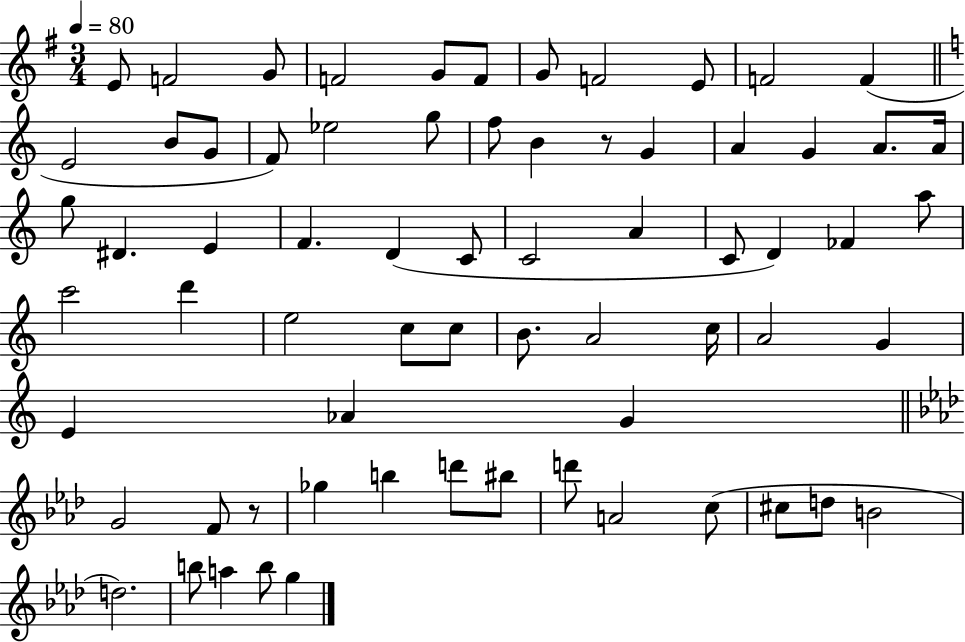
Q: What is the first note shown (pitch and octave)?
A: E4